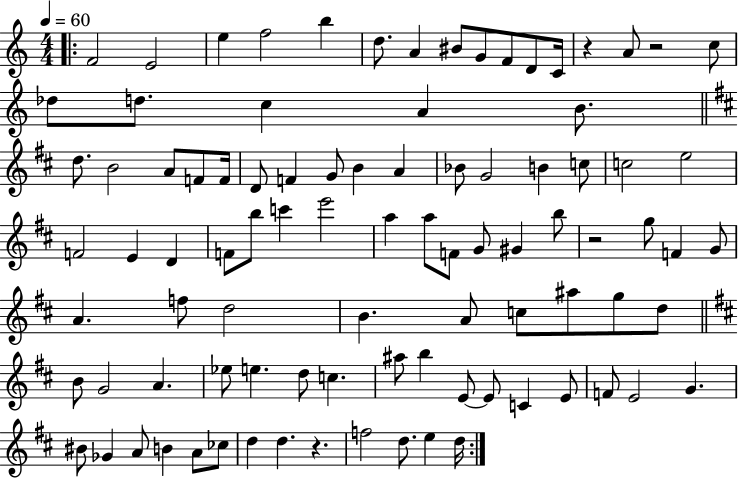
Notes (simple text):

F4/h E4/h E5/q F5/h B5/q D5/e. A4/q B#4/e G4/e F4/e D4/e C4/s R/q A4/e R/h C5/e Db5/e D5/e. C5/q A4/q B4/e. D5/e. B4/h A4/e F4/e F4/s D4/e F4/q G4/e B4/q A4/q Bb4/e G4/h B4/q C5/e C5/h E5/h F4/h E4/q D4/q F4/e B5/e C6/q E6/h A5/q A5/e F4/e G4/e G#4/q B5/e R/h G5/e F4/q G4/e A4/q. F5/e D5/h B4/q. A4/e C5/e A#5/e G5/e D5/e B4/e G4/h A4/q. Eb5/e E5/q. D5/e C5/q. A#5/e B5/q E4/e E4/e C4/q E4/e F4/e E4/h G4/q. B#4/e Gb4/q A4/e B4/q A4/e Cb5/e D5/q D5/q. R/q. F5/h D5/e. E5/q D5/s